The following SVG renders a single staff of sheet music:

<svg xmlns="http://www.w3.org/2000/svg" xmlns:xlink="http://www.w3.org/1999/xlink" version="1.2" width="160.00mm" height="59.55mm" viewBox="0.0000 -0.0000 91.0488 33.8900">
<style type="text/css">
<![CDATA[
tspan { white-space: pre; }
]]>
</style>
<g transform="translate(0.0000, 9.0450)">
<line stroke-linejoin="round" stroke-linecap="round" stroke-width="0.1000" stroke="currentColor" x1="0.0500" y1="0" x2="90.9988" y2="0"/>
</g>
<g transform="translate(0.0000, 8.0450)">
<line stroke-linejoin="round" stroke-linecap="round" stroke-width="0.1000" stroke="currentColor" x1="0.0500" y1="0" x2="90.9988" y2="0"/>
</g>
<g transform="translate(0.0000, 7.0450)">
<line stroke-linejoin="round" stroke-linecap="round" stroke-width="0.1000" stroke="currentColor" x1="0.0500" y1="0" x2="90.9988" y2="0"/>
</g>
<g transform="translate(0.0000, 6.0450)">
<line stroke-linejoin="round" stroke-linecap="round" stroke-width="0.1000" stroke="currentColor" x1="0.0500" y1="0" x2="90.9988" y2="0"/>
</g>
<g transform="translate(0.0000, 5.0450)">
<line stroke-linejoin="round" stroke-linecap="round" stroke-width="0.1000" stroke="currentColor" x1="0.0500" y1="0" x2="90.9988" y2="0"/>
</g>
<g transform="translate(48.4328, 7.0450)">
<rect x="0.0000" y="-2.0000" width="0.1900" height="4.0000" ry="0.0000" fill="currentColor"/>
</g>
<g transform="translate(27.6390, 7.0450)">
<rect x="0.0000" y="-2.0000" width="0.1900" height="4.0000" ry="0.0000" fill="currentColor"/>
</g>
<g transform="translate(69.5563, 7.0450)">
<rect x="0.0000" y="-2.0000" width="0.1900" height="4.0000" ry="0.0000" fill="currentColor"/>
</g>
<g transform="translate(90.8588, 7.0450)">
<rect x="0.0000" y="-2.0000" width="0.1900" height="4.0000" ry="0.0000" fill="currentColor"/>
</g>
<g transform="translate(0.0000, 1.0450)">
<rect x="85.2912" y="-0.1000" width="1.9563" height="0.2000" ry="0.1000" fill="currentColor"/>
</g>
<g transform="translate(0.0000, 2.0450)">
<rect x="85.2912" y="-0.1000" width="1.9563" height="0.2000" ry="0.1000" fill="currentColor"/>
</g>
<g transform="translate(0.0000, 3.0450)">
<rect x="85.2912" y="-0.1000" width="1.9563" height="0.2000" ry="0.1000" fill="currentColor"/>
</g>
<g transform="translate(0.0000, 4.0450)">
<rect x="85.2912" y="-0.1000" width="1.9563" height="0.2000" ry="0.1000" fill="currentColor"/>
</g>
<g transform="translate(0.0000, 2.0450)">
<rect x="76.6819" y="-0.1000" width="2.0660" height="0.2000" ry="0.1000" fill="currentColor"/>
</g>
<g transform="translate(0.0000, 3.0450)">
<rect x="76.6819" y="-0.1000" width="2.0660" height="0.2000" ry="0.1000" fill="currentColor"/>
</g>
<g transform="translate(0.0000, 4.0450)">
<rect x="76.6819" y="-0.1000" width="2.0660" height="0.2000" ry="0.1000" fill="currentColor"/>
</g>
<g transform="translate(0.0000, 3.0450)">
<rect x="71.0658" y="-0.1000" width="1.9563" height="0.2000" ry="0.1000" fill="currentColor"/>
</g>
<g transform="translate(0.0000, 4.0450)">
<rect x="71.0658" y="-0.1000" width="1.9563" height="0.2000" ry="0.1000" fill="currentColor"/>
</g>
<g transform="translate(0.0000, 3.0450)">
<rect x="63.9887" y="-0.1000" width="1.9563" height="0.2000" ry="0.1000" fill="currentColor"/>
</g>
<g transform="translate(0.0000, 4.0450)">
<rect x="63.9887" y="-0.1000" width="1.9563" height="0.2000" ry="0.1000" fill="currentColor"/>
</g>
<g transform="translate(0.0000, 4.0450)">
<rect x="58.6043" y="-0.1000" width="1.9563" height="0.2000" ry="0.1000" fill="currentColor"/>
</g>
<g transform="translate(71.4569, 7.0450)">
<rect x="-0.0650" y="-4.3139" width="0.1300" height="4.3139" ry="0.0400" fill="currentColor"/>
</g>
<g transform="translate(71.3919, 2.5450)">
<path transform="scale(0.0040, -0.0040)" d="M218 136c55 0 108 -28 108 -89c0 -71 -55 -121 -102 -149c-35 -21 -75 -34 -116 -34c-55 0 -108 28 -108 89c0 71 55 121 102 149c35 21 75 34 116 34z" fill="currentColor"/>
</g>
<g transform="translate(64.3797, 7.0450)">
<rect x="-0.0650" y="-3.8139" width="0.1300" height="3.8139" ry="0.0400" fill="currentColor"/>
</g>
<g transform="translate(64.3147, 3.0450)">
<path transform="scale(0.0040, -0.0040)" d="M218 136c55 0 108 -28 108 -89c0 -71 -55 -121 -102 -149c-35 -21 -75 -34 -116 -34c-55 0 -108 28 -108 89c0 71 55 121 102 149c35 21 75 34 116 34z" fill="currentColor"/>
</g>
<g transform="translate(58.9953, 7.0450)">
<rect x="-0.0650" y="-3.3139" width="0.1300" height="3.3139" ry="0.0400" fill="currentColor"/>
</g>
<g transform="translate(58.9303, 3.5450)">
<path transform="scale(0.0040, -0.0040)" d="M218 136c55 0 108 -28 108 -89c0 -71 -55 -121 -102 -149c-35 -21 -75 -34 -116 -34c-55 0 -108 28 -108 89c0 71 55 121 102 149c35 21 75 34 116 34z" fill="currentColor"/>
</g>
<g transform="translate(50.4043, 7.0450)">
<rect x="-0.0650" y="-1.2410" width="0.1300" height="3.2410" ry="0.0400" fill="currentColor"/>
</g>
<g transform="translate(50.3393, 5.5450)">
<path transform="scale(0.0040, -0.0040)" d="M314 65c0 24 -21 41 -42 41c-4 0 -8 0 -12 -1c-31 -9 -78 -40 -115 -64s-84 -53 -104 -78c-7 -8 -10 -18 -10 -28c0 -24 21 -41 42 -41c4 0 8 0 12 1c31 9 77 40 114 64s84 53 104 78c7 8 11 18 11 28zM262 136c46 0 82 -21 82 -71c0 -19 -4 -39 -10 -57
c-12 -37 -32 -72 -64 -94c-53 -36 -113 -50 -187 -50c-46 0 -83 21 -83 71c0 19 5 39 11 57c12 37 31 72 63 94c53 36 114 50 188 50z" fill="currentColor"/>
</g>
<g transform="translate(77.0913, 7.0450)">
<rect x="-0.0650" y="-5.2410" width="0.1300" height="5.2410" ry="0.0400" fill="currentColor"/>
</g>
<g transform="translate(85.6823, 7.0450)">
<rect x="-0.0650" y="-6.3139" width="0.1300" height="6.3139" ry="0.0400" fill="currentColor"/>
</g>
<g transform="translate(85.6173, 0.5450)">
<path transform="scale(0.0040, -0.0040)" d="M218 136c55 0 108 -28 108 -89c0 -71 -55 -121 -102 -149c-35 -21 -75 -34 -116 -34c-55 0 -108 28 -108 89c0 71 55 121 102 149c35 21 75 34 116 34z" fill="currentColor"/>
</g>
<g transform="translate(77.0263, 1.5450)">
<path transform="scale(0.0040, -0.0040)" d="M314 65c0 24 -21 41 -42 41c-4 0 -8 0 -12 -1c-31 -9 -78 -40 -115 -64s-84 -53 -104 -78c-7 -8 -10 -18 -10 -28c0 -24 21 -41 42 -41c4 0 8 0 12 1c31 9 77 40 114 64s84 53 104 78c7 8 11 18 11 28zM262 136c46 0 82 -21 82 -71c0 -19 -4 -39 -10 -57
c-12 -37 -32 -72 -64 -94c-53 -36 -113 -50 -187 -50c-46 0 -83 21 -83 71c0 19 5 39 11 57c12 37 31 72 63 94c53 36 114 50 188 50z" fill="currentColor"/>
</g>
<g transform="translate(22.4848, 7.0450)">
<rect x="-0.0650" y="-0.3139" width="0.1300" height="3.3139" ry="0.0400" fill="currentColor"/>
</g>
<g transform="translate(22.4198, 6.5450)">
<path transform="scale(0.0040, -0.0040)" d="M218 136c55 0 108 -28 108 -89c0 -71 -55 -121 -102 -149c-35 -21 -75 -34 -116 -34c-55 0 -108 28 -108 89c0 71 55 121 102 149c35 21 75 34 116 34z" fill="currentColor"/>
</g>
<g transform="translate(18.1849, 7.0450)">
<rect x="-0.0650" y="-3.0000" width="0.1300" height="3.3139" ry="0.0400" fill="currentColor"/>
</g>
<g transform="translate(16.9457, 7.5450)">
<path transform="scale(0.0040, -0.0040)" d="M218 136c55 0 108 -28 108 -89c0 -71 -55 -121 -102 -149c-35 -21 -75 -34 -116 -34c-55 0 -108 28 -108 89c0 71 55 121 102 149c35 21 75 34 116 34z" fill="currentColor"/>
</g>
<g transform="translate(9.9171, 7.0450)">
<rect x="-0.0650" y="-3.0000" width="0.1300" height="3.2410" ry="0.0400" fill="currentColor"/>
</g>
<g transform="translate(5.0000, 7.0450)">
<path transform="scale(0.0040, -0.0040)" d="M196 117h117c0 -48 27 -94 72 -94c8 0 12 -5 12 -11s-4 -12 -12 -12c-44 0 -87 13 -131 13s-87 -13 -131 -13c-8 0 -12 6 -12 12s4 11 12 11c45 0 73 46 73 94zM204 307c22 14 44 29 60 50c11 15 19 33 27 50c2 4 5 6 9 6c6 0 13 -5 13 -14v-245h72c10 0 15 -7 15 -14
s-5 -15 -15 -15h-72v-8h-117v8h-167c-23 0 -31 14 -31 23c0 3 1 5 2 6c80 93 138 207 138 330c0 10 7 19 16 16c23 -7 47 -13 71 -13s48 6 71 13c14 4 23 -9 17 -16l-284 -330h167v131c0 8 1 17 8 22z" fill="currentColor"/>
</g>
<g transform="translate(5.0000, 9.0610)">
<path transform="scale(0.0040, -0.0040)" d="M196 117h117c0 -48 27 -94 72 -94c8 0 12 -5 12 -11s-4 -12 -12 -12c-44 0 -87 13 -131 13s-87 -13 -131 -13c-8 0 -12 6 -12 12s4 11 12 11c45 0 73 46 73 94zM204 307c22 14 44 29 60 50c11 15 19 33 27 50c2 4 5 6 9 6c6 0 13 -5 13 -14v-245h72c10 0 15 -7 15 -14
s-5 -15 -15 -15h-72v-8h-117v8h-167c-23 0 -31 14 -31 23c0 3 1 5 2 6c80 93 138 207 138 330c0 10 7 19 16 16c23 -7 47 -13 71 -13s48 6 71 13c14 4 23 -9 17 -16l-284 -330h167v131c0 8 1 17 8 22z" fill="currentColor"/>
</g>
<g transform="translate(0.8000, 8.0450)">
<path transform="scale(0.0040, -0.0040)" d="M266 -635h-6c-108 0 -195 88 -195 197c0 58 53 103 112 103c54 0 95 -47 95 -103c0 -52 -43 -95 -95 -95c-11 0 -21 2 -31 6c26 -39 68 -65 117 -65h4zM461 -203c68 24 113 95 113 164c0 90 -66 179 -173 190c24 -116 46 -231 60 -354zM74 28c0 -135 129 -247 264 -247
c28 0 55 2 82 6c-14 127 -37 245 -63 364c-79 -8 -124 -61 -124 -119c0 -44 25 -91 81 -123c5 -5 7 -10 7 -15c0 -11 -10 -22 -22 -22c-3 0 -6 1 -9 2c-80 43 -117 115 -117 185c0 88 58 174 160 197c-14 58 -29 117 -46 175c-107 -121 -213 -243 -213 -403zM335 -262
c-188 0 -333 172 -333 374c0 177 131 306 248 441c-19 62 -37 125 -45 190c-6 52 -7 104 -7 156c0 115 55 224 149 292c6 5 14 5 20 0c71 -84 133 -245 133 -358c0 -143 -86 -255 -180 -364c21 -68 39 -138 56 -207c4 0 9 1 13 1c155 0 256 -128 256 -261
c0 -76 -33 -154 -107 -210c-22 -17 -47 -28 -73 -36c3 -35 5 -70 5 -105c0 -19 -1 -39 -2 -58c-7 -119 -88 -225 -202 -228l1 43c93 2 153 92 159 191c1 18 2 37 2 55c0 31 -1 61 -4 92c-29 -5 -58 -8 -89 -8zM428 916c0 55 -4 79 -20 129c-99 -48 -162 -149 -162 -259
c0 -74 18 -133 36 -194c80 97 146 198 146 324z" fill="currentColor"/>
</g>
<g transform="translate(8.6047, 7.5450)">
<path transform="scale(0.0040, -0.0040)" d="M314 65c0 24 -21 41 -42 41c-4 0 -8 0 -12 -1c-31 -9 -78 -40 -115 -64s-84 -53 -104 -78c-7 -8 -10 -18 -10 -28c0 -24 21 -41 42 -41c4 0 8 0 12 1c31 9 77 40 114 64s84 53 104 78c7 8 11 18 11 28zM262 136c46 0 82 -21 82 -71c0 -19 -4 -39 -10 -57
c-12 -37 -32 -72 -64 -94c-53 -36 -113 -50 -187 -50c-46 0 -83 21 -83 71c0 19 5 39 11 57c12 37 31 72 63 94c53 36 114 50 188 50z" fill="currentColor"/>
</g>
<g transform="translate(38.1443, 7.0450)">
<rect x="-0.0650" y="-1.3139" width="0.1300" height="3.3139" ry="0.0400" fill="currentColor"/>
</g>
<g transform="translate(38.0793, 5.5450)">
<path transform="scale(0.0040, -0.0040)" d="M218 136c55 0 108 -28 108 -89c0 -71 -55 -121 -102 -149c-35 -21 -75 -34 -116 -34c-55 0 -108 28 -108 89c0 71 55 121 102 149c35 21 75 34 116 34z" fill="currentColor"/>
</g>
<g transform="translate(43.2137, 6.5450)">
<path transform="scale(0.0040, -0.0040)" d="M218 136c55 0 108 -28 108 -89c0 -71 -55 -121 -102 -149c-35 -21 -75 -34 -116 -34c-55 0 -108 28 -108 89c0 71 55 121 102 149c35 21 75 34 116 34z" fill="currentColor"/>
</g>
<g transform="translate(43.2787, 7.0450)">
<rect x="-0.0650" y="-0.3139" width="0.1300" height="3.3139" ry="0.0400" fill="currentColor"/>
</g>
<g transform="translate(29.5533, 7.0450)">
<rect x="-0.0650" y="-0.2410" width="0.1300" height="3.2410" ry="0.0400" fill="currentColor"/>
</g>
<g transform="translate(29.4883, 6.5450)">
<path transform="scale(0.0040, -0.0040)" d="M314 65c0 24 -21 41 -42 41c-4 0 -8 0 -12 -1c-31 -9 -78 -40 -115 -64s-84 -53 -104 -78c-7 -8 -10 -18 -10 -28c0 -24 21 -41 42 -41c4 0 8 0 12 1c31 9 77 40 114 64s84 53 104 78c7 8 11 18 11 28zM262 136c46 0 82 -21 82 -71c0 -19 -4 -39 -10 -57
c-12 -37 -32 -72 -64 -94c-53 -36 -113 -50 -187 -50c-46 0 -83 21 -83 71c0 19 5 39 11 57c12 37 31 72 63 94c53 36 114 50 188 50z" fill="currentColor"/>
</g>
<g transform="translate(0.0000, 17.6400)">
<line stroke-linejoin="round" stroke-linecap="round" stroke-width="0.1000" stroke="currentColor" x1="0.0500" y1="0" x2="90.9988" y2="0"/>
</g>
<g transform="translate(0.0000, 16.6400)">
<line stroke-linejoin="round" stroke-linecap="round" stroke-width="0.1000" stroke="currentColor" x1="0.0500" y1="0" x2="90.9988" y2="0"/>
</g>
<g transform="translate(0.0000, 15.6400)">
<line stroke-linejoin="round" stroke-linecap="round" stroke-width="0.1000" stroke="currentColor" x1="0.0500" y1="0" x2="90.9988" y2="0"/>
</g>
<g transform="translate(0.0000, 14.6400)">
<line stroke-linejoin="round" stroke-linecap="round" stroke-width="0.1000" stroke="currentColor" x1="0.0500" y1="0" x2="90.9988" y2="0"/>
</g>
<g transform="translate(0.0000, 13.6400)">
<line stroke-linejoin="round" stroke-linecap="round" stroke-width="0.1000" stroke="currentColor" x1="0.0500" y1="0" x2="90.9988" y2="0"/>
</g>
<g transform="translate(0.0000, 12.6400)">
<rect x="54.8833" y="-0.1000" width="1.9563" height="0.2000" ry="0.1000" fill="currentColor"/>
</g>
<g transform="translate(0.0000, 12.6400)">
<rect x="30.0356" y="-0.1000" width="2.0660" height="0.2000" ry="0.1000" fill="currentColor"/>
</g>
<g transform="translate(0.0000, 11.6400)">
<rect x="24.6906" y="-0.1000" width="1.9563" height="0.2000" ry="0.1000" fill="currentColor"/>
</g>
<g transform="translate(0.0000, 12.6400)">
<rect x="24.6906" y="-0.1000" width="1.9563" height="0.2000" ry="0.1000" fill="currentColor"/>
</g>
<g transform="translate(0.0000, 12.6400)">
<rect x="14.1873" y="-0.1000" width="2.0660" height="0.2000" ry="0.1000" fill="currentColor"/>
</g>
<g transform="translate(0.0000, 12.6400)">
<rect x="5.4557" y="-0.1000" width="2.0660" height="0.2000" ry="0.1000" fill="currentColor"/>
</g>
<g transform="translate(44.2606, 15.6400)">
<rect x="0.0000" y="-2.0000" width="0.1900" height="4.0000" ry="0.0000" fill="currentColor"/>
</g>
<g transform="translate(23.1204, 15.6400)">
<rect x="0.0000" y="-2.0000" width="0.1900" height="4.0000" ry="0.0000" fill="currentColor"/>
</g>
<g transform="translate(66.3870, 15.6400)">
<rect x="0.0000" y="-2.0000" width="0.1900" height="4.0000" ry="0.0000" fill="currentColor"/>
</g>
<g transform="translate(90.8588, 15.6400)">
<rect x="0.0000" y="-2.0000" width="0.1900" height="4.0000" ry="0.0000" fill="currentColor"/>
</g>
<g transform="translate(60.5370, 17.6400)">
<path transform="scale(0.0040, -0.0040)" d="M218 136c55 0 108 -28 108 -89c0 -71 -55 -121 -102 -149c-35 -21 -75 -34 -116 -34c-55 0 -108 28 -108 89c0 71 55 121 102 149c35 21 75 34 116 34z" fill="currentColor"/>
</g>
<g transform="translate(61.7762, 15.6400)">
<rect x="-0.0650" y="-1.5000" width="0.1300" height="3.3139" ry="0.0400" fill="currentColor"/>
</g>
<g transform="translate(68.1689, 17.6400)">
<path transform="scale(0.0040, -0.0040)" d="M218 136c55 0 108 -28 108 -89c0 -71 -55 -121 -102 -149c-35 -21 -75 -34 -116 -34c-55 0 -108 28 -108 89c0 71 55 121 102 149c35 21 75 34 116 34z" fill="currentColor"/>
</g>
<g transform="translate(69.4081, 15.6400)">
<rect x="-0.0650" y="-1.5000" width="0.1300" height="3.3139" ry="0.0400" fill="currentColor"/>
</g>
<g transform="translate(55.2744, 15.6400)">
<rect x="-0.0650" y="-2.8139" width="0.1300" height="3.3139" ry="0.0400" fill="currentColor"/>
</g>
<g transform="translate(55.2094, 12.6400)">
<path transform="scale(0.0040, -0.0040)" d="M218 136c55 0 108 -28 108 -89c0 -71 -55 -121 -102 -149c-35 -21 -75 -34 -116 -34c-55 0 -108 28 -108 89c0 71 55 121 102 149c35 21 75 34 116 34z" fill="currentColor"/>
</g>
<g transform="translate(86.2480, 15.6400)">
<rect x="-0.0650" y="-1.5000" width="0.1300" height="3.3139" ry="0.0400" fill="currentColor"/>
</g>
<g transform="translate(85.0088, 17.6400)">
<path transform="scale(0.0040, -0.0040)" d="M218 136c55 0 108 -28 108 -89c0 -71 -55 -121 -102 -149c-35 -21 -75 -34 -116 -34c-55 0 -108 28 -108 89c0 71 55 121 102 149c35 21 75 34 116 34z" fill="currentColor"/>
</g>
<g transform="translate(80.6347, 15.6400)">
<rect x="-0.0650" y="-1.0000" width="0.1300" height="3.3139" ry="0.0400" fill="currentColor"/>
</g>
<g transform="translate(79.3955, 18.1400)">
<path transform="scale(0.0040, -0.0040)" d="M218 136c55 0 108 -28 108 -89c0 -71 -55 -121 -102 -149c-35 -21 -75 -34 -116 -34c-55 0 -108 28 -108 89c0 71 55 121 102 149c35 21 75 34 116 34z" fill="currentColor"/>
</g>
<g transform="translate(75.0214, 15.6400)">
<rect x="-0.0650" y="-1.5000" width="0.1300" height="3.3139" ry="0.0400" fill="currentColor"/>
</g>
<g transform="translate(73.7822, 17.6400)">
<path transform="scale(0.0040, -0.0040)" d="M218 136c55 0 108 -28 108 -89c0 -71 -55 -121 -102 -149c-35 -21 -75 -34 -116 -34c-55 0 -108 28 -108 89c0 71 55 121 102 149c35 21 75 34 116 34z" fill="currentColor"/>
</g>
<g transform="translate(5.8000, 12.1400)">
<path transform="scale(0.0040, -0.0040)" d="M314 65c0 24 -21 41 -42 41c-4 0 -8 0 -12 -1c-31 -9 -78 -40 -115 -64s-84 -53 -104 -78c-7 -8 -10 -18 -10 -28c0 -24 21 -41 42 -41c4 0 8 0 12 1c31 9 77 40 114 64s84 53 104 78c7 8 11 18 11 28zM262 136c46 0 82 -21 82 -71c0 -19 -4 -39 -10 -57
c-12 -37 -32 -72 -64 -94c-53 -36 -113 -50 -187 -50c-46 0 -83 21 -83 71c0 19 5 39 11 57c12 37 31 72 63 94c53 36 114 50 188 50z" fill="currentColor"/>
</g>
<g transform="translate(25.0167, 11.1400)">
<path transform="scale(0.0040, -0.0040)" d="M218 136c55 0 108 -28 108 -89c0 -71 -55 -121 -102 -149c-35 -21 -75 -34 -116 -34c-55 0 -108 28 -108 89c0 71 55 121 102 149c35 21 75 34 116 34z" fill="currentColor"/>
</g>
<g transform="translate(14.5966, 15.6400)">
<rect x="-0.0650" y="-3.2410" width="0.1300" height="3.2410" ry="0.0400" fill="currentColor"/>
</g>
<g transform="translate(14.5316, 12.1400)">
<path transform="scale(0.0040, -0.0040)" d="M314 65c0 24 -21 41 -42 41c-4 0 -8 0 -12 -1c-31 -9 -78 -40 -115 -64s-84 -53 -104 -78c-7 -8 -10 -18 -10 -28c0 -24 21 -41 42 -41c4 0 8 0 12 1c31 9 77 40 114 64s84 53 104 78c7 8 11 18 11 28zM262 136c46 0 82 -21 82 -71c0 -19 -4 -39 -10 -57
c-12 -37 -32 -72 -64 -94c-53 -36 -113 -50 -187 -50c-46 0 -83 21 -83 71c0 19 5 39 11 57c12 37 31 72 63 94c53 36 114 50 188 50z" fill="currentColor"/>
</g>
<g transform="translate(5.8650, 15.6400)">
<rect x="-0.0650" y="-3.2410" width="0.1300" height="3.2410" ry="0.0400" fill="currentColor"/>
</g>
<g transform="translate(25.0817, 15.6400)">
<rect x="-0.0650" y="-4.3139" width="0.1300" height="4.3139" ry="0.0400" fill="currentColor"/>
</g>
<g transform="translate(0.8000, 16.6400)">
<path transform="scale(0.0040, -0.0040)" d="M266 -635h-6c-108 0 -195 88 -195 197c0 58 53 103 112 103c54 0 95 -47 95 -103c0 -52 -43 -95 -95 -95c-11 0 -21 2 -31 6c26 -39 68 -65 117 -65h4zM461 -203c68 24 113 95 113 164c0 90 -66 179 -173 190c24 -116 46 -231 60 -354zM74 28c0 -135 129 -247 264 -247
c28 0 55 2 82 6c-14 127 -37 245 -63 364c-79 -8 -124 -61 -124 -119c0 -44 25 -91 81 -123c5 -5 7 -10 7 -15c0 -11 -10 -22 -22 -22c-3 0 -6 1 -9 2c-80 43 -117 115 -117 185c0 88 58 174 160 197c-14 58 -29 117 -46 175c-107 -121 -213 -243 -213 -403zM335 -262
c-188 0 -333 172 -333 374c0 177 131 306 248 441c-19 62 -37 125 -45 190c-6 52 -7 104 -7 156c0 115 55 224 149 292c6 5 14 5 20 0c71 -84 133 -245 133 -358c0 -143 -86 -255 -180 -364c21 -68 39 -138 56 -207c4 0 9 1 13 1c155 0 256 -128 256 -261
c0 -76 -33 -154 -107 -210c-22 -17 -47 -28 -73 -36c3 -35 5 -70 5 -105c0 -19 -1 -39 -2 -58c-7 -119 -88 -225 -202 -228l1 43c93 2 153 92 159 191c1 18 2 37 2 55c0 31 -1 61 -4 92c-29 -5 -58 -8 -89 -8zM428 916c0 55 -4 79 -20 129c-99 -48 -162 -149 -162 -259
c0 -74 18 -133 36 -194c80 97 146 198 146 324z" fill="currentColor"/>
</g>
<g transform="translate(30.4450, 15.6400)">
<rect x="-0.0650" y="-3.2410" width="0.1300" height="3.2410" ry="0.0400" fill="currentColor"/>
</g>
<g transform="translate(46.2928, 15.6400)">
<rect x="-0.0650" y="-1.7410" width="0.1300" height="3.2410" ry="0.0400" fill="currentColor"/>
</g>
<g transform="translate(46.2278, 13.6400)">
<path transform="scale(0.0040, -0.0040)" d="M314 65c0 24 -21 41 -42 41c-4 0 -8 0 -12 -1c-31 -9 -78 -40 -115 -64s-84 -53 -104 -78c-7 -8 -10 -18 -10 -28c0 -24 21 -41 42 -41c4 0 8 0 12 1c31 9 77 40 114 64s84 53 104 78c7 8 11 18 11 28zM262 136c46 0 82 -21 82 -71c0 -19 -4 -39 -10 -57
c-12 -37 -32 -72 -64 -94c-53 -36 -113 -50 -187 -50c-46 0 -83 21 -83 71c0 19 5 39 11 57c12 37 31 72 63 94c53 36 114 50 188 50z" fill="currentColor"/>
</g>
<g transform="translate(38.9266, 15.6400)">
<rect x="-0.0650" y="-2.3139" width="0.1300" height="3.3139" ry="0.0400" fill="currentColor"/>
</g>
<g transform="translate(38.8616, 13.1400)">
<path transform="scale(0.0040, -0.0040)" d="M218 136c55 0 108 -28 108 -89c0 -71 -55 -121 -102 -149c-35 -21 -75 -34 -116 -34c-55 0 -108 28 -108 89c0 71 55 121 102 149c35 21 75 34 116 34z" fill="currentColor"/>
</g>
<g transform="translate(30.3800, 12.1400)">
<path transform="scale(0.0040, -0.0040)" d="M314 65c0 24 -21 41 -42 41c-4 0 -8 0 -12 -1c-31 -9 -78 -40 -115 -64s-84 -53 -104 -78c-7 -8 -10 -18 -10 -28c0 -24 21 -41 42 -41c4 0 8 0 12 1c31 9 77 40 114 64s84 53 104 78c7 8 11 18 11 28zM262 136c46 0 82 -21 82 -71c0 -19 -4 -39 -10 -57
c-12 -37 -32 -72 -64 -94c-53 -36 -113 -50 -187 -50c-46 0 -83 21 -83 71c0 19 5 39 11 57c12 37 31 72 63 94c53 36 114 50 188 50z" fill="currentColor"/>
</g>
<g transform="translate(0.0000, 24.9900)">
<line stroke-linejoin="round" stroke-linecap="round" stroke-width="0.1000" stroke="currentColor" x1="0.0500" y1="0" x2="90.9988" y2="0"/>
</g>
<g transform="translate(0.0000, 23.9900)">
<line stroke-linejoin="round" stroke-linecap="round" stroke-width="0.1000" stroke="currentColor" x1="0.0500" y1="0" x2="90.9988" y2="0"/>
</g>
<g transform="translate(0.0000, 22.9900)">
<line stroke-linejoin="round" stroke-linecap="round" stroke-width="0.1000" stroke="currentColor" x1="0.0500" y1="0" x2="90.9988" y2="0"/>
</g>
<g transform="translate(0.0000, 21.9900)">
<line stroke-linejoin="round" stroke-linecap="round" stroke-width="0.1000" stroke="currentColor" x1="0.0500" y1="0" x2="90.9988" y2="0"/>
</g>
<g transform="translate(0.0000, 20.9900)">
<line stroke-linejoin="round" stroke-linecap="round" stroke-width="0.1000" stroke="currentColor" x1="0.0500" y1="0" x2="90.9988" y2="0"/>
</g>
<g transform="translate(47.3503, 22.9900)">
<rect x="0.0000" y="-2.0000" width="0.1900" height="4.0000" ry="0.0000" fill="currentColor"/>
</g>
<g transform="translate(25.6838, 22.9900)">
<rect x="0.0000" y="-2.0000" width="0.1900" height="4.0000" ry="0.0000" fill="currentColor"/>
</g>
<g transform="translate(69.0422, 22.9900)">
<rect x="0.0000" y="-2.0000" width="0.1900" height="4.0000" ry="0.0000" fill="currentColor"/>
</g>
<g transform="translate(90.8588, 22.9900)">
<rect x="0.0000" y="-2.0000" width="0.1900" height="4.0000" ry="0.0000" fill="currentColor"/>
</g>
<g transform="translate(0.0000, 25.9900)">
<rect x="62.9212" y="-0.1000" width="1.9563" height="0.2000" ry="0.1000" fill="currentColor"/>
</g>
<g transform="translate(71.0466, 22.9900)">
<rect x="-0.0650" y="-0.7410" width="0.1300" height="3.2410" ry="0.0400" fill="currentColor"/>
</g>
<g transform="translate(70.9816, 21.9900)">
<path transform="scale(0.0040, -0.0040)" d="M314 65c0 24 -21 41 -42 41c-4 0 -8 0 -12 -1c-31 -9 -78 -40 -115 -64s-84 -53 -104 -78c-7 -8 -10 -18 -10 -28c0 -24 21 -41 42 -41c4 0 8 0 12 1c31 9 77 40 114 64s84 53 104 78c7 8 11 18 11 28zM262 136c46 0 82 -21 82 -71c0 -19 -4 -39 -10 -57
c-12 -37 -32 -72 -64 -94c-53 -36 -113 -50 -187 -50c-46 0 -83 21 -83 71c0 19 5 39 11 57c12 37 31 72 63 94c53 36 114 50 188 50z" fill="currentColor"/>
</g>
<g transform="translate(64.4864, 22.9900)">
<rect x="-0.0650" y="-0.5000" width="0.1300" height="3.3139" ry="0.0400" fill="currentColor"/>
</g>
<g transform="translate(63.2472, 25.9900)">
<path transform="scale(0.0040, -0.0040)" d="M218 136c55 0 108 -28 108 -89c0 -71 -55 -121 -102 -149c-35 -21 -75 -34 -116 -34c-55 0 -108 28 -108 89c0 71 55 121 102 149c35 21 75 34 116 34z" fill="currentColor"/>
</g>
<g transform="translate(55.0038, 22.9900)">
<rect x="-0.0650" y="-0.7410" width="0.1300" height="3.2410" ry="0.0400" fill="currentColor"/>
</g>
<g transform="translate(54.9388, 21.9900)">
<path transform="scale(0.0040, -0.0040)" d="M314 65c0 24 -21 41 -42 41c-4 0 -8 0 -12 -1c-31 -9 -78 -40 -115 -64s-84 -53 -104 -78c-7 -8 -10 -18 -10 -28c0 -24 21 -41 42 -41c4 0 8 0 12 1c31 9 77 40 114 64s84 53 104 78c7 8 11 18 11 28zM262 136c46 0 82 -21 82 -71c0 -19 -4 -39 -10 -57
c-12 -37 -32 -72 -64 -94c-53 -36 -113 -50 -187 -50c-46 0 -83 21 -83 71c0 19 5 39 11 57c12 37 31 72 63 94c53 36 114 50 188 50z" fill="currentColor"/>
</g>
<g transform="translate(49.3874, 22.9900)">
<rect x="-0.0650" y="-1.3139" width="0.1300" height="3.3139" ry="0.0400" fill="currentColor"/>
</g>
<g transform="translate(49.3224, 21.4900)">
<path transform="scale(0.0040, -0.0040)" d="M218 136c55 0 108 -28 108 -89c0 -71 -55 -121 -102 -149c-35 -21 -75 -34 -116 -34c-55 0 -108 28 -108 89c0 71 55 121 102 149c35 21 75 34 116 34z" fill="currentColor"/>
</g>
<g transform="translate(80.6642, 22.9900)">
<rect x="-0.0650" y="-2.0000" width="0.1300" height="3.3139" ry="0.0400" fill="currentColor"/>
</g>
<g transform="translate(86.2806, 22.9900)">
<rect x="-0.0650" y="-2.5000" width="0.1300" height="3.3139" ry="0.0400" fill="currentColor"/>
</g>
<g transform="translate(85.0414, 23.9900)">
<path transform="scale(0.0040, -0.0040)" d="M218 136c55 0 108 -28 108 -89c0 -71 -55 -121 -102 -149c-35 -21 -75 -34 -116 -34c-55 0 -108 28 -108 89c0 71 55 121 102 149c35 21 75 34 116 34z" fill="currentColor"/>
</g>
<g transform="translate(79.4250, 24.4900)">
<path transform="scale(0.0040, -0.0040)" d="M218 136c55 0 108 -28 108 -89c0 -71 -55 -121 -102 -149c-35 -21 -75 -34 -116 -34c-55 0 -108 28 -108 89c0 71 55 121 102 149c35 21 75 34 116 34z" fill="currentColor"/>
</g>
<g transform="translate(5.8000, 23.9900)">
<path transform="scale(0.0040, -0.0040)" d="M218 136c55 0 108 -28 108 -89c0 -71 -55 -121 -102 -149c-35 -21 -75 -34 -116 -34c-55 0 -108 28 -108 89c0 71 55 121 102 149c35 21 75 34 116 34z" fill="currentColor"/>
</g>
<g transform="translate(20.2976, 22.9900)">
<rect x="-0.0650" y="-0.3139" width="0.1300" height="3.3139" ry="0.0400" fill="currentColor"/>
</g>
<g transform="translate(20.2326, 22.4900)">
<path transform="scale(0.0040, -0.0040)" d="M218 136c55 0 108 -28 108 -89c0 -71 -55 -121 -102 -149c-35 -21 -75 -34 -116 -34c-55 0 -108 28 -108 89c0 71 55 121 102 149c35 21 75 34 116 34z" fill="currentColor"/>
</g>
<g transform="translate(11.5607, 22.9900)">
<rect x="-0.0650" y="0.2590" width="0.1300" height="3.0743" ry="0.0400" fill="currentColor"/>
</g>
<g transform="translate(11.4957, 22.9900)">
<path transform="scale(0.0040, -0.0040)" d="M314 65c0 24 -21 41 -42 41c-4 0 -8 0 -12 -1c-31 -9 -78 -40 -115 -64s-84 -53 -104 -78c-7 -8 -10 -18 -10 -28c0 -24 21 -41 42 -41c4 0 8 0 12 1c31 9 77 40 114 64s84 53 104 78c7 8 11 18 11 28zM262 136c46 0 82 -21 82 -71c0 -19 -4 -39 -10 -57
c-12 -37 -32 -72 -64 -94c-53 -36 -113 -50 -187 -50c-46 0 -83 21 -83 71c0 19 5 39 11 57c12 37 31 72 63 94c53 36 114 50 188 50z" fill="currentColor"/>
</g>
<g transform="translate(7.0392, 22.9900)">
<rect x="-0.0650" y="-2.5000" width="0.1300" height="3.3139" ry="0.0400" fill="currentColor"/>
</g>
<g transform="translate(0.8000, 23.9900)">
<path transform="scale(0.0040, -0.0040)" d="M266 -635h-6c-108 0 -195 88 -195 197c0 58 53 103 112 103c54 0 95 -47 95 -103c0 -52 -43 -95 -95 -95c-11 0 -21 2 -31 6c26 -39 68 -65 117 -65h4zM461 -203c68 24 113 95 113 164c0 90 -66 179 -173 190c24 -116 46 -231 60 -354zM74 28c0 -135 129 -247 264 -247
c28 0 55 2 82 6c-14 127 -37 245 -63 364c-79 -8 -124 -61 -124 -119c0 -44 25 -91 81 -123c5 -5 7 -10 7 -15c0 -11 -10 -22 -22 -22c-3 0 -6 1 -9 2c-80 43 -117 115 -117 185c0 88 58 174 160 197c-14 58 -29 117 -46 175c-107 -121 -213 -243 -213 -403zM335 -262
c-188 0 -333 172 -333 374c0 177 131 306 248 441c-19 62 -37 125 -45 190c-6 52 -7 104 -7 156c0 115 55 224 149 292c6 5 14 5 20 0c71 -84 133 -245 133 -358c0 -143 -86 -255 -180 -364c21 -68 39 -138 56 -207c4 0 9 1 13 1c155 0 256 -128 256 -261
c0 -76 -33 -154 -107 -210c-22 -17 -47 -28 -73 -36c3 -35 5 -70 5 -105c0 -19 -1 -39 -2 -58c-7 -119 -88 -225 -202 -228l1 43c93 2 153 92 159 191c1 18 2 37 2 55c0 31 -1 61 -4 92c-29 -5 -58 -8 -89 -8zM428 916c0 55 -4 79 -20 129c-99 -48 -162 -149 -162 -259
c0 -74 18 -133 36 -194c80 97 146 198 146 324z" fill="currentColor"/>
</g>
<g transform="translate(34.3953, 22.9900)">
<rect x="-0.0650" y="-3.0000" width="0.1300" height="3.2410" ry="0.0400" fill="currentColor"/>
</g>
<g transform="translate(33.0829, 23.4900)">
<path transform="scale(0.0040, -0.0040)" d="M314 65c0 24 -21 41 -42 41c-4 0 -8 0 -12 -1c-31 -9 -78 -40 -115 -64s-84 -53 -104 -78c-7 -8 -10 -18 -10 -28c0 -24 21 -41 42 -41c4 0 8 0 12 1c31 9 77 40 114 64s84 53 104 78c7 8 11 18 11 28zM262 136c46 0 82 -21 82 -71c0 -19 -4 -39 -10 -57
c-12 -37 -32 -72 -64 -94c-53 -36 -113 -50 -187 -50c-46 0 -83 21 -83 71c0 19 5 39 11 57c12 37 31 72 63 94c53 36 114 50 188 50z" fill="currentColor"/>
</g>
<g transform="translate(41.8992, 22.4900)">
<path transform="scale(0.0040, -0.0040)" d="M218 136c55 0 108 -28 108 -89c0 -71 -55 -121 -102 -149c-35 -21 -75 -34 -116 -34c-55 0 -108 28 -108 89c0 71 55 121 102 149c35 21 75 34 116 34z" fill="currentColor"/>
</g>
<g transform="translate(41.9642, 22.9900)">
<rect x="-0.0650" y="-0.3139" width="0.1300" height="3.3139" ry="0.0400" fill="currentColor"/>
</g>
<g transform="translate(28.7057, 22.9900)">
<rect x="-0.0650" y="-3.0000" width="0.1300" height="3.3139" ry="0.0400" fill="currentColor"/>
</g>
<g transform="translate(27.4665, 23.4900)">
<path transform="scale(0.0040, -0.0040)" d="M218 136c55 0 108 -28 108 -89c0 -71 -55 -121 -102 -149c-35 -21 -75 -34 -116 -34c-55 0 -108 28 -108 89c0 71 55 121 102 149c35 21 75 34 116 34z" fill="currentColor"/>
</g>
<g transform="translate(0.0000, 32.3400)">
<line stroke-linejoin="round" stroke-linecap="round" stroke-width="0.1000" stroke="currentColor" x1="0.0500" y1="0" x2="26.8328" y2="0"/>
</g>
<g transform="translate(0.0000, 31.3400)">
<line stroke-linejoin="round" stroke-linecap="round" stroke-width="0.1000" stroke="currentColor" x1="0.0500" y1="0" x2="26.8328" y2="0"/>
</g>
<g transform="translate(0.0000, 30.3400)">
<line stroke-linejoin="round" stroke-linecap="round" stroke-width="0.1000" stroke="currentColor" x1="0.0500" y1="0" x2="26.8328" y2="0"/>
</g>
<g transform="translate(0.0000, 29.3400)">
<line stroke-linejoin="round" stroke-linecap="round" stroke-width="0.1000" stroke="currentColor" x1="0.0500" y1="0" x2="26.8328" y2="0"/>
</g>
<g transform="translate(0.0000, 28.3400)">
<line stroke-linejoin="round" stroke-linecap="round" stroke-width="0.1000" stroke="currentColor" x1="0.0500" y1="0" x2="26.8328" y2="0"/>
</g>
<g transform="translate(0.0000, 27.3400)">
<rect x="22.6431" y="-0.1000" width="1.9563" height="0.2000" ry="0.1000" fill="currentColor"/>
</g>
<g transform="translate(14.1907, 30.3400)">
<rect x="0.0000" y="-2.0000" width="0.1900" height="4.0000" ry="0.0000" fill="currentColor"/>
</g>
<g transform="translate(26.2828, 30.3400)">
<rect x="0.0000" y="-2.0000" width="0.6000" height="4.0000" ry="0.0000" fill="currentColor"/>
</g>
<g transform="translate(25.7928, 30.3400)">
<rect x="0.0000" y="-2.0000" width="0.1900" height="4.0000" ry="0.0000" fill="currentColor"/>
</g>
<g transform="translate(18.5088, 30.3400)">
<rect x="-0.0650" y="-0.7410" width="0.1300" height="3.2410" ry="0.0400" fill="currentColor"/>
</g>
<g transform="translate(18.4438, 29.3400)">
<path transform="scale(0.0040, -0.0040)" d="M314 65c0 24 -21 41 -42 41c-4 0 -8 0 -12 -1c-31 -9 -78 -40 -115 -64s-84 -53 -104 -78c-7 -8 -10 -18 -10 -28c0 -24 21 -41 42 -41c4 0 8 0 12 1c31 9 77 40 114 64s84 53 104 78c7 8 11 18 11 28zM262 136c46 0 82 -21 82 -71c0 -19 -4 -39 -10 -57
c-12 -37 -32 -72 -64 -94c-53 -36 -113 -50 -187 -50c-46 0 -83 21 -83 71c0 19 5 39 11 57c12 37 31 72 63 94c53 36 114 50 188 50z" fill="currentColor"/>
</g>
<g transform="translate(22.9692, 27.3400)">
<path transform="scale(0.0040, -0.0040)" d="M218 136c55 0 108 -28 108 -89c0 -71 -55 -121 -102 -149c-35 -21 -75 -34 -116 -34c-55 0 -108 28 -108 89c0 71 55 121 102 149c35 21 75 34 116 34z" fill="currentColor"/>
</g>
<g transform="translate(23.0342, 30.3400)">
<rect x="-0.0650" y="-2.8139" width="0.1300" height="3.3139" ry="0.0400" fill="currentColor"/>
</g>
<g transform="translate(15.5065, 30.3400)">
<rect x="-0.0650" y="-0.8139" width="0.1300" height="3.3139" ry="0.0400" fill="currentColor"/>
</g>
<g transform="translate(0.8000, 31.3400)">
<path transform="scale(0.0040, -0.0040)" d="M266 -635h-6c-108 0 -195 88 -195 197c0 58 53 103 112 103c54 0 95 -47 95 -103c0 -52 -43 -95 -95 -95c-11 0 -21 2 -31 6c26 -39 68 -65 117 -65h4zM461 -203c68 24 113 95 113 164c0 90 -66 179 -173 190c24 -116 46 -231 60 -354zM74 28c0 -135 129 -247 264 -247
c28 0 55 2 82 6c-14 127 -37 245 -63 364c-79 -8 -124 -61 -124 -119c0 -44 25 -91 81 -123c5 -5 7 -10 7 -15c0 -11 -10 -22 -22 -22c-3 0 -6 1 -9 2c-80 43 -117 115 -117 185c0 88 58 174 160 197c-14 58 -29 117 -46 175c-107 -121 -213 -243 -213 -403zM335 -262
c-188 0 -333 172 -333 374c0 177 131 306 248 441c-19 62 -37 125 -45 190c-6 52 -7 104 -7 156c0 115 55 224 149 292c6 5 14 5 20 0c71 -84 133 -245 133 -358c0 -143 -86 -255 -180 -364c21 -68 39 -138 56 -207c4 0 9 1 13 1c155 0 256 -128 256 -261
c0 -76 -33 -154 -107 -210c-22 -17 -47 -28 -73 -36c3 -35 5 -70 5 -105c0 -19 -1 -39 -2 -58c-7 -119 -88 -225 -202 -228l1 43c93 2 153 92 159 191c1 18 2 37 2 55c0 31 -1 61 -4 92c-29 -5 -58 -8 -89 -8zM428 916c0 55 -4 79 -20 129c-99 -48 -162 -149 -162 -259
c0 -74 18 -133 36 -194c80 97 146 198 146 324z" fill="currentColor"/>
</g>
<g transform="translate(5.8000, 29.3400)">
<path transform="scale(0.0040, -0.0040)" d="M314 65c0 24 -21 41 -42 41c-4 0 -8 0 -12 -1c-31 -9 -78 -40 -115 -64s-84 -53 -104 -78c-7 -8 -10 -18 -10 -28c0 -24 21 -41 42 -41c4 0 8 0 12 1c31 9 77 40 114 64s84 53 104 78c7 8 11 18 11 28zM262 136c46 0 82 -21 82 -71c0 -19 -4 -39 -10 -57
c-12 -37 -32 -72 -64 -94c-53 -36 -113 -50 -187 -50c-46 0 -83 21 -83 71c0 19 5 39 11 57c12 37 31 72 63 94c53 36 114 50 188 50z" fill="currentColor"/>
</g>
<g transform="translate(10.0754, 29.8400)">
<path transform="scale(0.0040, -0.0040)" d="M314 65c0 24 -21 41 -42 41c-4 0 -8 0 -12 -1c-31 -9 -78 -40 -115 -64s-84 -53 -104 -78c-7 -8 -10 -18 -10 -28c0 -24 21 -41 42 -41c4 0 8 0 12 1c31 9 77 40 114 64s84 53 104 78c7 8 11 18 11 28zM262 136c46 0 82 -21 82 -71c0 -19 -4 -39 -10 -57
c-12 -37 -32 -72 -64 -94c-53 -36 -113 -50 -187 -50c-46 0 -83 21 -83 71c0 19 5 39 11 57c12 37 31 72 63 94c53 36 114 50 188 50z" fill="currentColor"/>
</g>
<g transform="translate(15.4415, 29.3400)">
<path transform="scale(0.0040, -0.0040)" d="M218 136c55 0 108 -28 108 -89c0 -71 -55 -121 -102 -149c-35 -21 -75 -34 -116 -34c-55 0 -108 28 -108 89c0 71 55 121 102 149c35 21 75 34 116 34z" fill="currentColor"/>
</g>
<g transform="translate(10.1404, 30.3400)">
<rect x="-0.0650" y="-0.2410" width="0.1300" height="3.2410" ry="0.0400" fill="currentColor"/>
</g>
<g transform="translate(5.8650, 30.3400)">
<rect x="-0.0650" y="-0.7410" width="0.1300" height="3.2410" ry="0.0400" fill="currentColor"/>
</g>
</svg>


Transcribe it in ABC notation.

X:1
T:
M:4/4
L:1/8
K:C
A4 A2 c2 | c4 e2 c2 | e4 b2 c'2 | d'2 f'4 a'2 |
b4 b4 | d'2 b4 g2 | f4 a2 E2 | E2 E2 D2 E2 |
G2 B4 c2 | A2 A4 c2 | e2 d4 C2 | d4 F2 G2 |
d4 c4 | d2 d4 a2 |]